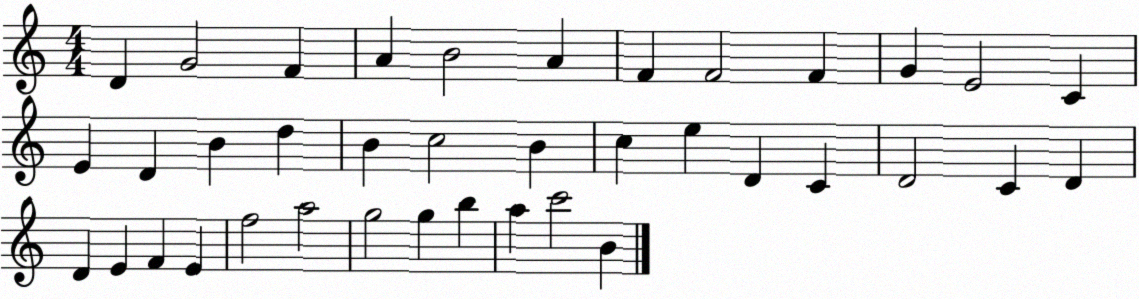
X:1
T:
M:4/4
L:1/8
K:C
D2 G4 F2 | A2 B4 A2 | F2 F4 F2 | G2 E4 C2 |
E2 D2 B2 d2 | B2 c4 B2 | c2 e2 D2 C2 | D4 C2 D2 |
D2 E2 F2 E2 | f4 a4 | g4 g2 b2 | a2 c'4 B2 |]